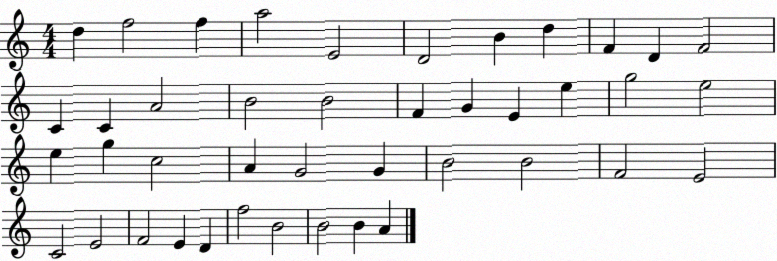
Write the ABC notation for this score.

X:1
T:
M:4/4
L:1/8
K:C
d2 f4 f2 | a4 E4 | D4 B2 d2 | F2 D2 F4 |
C2 C2 A4 | B4 B4 | F2 G2 E2 e2 | g4 e4 |
e2 g2 c4 | A2 G4 G2 | B4 B4 | F4 E4 |
C4 E4 | F4 E2 D2 | f4 B4 | B4 B2 A2 |]